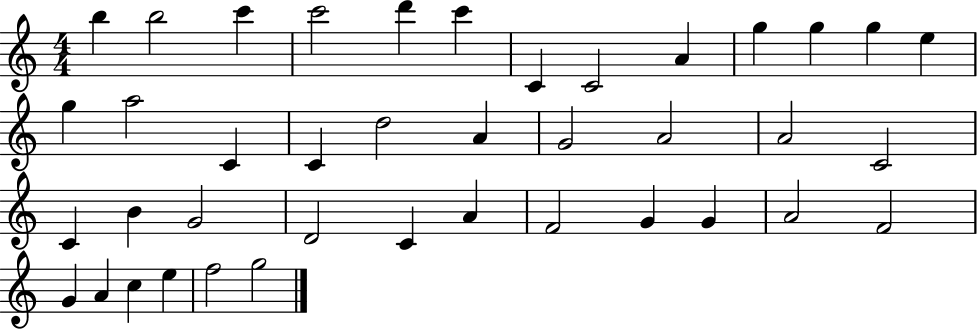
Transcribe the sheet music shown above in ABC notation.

X:1
T:
M:4/4
L:1/8
K:C
b2 b4 c'2 | c'4 d'2 c'2 | C2 C4 A2 | g2 g2 g2 e2 |
g2 a4 C2 | C2 d4 A2 | G4 A4 | A4 C4 |
C2 B2 G4 | D4 C2 A2 | F4 G2 G2 | A4 F4 |
G2 A2 c2 e2 | f4 g4 |]